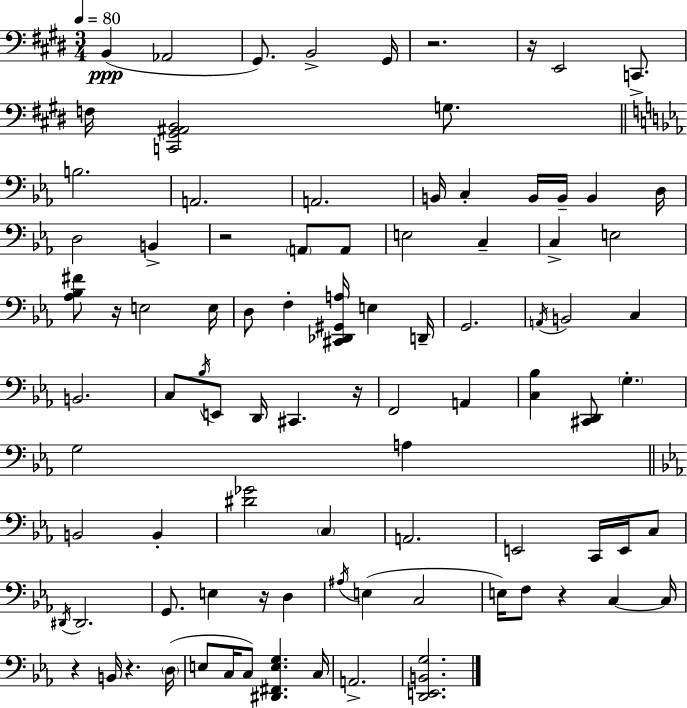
B2/q Ab2/h G#2/e. B2/h G#2/s R/h. R/s E2/h C2/e. F3/s [C2,G#2,A#2,B2]/h G3/e. B3/h. A2/h. A2/h. B2/s C3/q B2/s B2/s B2/q D3/s D3/h B2/q R/h A2/e A2/e E3/h C3/q C3/q E3/h [Ab3,Bb3,F#4]/e R/s E3/h E3/s D3/e F3/q [C#2,Db2,G#2,A3]/s E3/q D2/s G2/h. {A2/s} B2/h C3/q B2/h. C3/e {Bb3/s} E2/e D2/s C#2/q. R/s F2/h A2/q [C3,Bb3]/q [C#2,D2]/e G3/q. G3/h A3/q B2/h B2/q [D#4,Gb4]/h C3/q A2/h. E2/h C2/s E2/s C3/e {D#2/s} D#2/h. G2/e. E3/q R/s D3/q {A#3/s} E3/q C3/h E3/s F3/e R/q C3/q C3/s R/q B2/s R/q. D3/s E3/e C3/s C3/e [D#2,F#2,E3,G3]/q. C3/s A2/h. [D2,E2,B2,G3]/h.